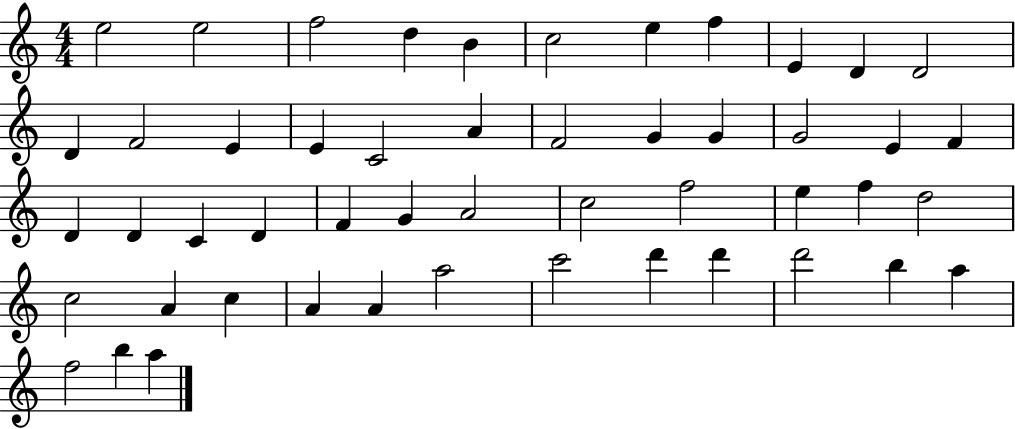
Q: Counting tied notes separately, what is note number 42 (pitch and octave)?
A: C6